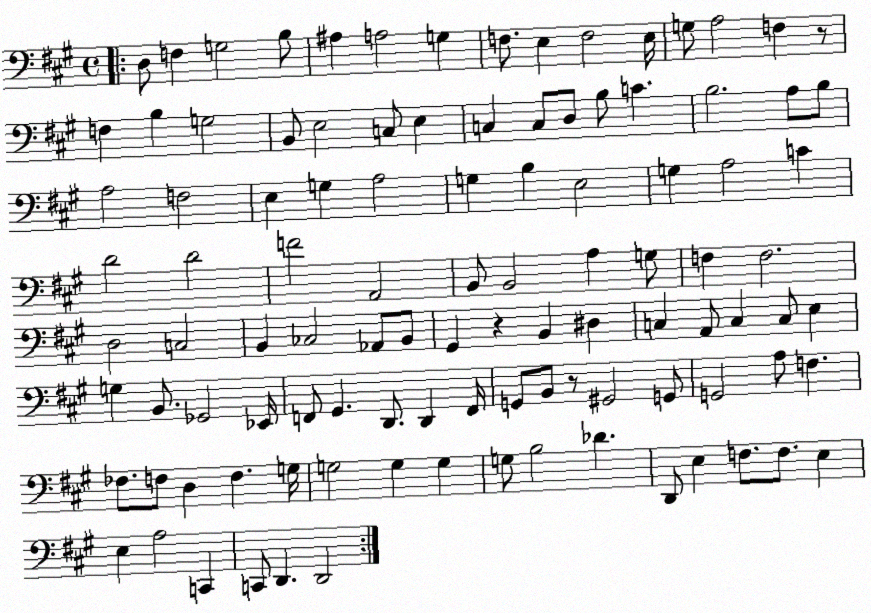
X:1
T:
M:C
L:1/8
K:A clef=bass
|: D, =F,2 =G,4 B, | ^A,2 =A,4 =G,2 | =F,3/2 E,2 =F,4 E,/2 | =G, A,4 =F,2 z |
=F,2 B,2 =G,4 | B,, E,4 =C, E,2 | =C,2 =C, D, B, =C3 | B,6 A, B, |
A,4 =F,4 | E,2 =G,2 A,4 | =G,2 B,2 E,4 | =G,2 A,4 =C2 |
D4 D4 | =F4 A,,4 | B,, B,,4 A,2 =G, | =F,2 =F,6 |
D,4 =C,4 | B,,2 _C,4 _A,, B,, | G,,2 z2 B,,2 ^D,2 | =C,2 A,, =C,2 =C, E,2 |
=G,2 B,,3/2 _G,,4 _E,,/2 | =F,, G,,3 D,,3/2 D,,2 =F,,/2 | =G,, B,, z ^G,,4 =G,, | =G,,4 A, =F,3 |
_F,3/2 =F, D,2 =F,3 =G,/2 | =G,4 =G,2 =G,2 | =G, B,4 _D3 | D,, E,2 =F,3/2 =F,3/2 E,2 |
E,2 A,4 =C,,2 | =C,, D,,3 D,,4 :|